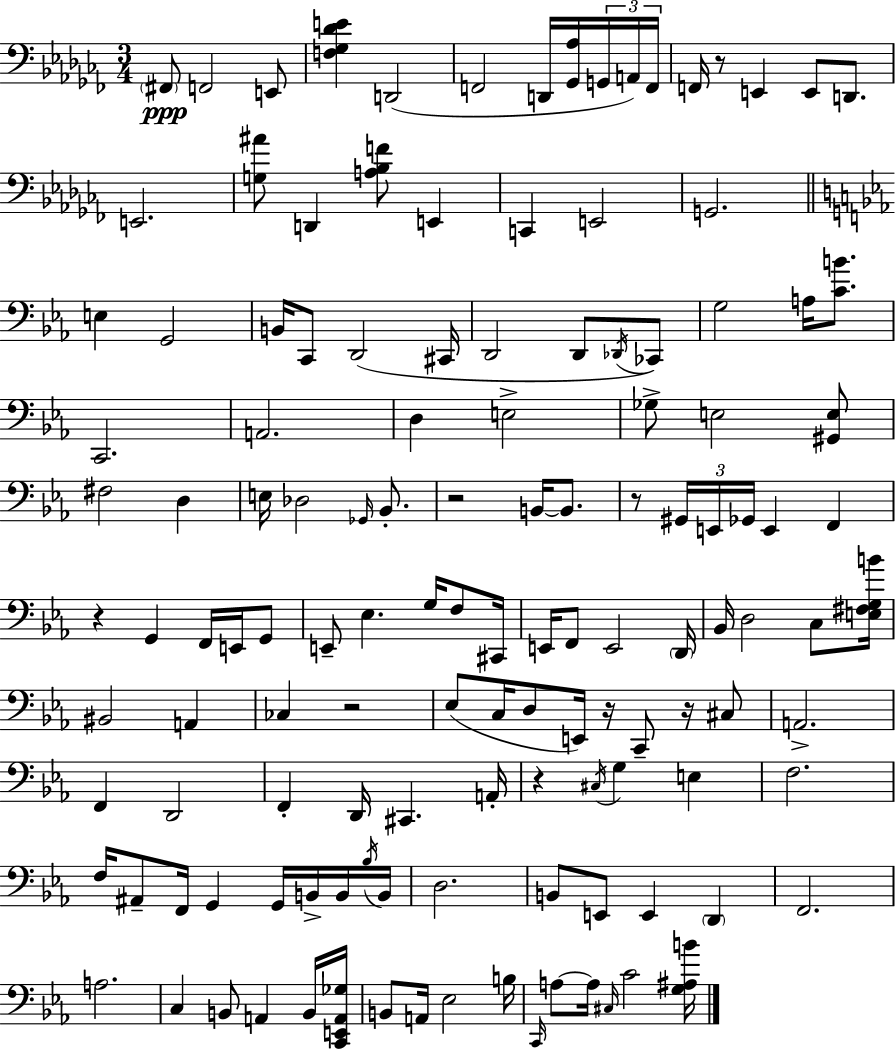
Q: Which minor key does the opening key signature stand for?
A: Ab minor